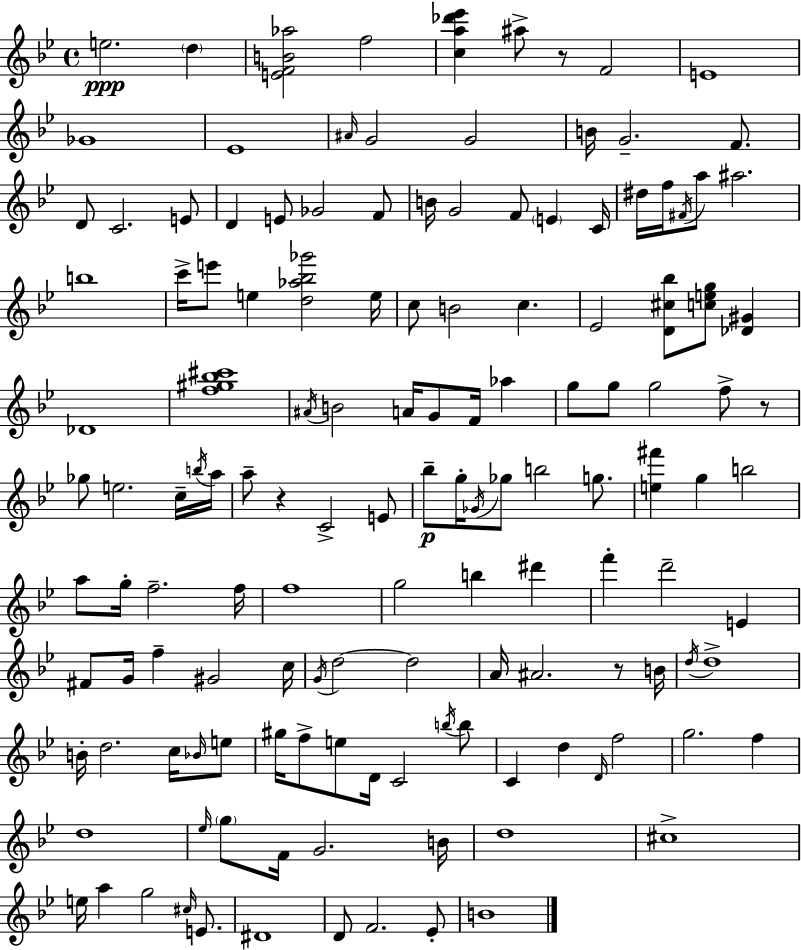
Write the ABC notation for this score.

X:1
T:
M:C
L:1/8
K:Bb
!ppp!=e6 d2 | [=EF=B_a]4 f4 | [ca_d'e']2 !accent!^a z F4 | =E8 |
_G8 | E8 | {^A/2} G4 G4 | =B/2 !tenuto!G6 F3/2 |
D C6 =E | D2 =E _G4 F | =B/2 G4 F =E2 C/2 | ^d/2 f/2 {/^F/2} a ^a6 |
=b8 | !accent!c'/2 =e' =e2 [d_ab_g']4 =e/2 | c =B4 c3 | E4 [D^cb] [=c=eg] [_D^G]2 |
_D8 | [f^gb^c']8 | {/^A/2} =B4 =A/2 G F/2 _a2 | g g g4 !accent!f z |
_g =e6 !tenuto!c/2 {/=b/2} a/2 | !tenuto!a z2 !accent!C4 =E | !p!!tenuto!b .g/2 {/_G/2} _g =b4 =g3/2 | [=e^f']2 g2 =b4 |
a .g/2 !tenuto!f6 f/2 | f8 | g4 =b2 ^d'2 | .f'2 !tenuto!d'4 =E2 |
^F G/2 !tenuto!=f2 ^G4 c/2 | {/G/2} d4- d4 | A/2 ^A6 z =B/2 | {/d/2} !accent!d8 |
.=B/2 d6 c/2 {_B/2} =e | ^g/2 !accent!f =e D/2 C4 {/=b/2} =b | C2 d2 {D/2} f4 | g6 f2 |
d8 | {e/2} g F/2 G6 =B/2 | d8 | !accent!^c8 |
=e/2 a2 g4 {^c/2} =E3/2 | ^D8 | D F6 .E | =B8 |]